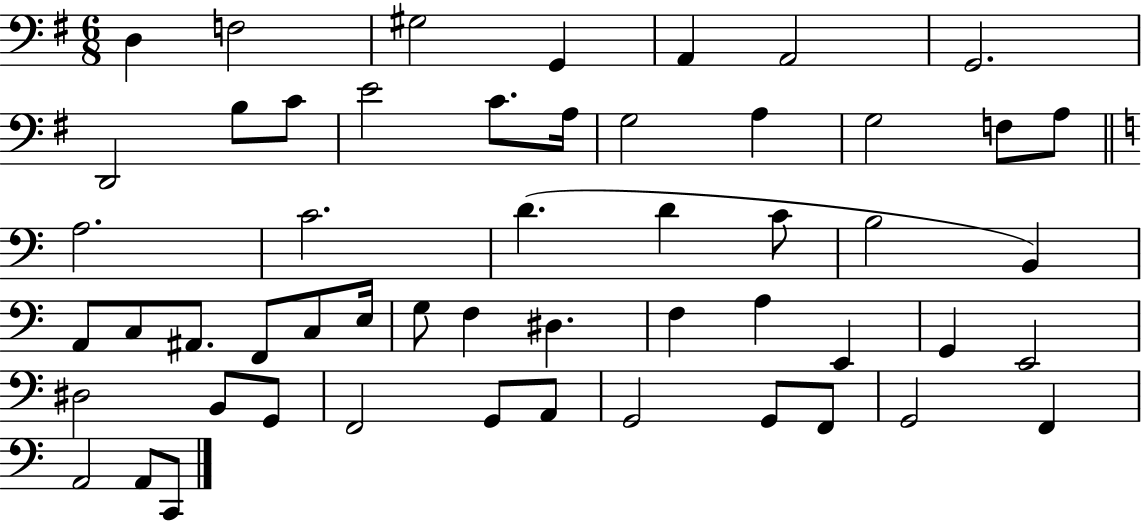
D3/q F3/h G#3/h G2/q A2/q A2/h G2/h. D2/h B3/e C4/e E4/h C4/e. A3/s G3/h A3/q G3/h F3/e A3/e A3/h. C4/h. D4/q. D4/q C4/e B3/h B2/q A2/e C3/e A#2/e. F2/e C3/e E3/s G3/e F3/q D#3/q. F3/q A3/q E2/q G2/q E2/h D#3/h B2/e G2/e F2/h G2/e A2/e G2/h G2/e F2/e G2/h F2/q A2/h A2/e C2/e